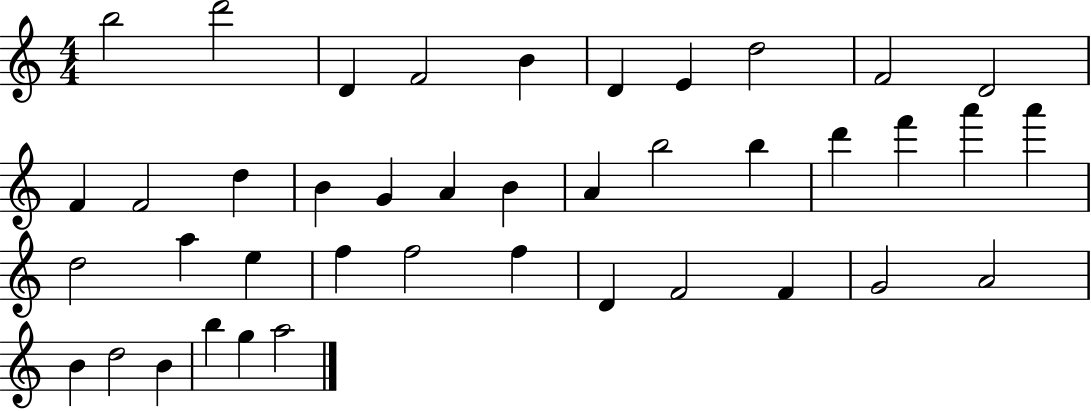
{
  \clef treble
  \numericTimeSignature
  \time 4/4
  \key c \major
  b''2 d'''2 | d'4 f'2 b'4 | d'4 e'4 d''2 | f'2 d'2 | \break f'4 f'2 d''4 | b'4 g'4 a'4 b'4 | a'4 b''2 b''4 | d'''4 f'''4 a'''4 a'''4 | \break d''2 a''4 e''4 | f''4 f''2 f''4 | d'4 f'2 f'4 | g'2 a'2 | \break b'4 d''2 b'4 | b''4 g''4 a''2 | \bar "|."
}